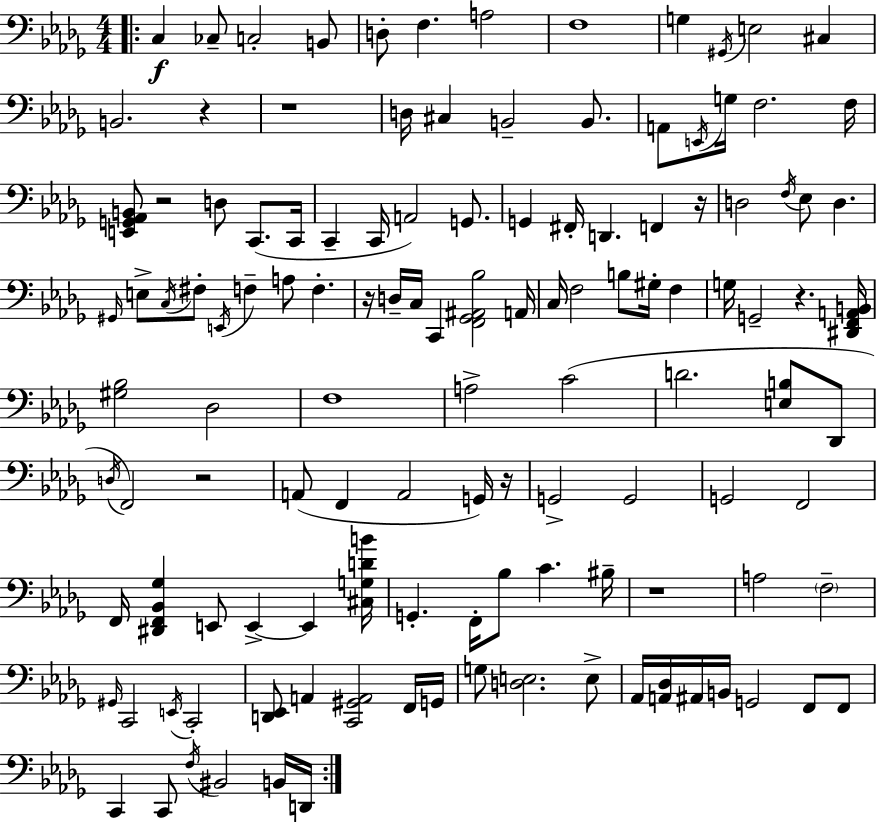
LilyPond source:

{
  \clef bass
  \numericTimeSignature
  \time 4/4
  \key bes \minor
  \repeat volta 2 { \bar ".|:" c4\f ces8-- c2-. b,8 | d8-. f4. a2 | f1 | g4 \acciaccatura { gis,16 } e2 cis4 | \break b,2. r4 | r1 | d16 cis4 b,2-- b,8. | a,8 \acciaccatura { e,16 } g16 f2. f16 | \break <e, g, aes, b,>8 r2 d8 c,8.( c,16 | c,4-- c,16 a,2) g,8. | g,4 fis,16-. d,4. f,4 r16 | d2 \acciaccatura { f16 } ees8 d4. | \break \grace { gis,16 } e8-> \acciaccatura { c16 } fis8-. \acciaccatura { e,16 } f4-- a8 f4.-. | r16 d16-- c16 c,4 <f, ges, ais, bes>2 a,16 | c16 f2 b8 gis16-. f4 | g16 g,2-- r4. <dis, f, a, b,>16 | \break <gis bes>2 des2 | f1 | a2-> c'2( | d'2. <e b>8 des,8 | \break \acciaccatura { d16 }) f,2 r2 | a,8( f,4 a,2 g,16) r16 | g,2-> g,2 | g,2 f,2 | \break f,16 <dis, f, bes, ges>4 e,8 e,4->~ e,4 <cis g d' b'>16 | g,4.-. f,16-. bes8 c'4. bis16-- | r1 | a2 \parenthesize f2-- | \break \grace { gis,16 } c,2 \acciaccatura { e,16 } c,2-. | <d, ees,>8 a,4 <c, gis, a,>2 f,16 g,16 | g8 <d e>2. e8-> | aes,16 <a, des>16 ais,16 b,16 g,2 f,8 f,8 | \break c,4 c,8 \acciaccatura { f16 } bis,2 b,16 d,16 | }
}